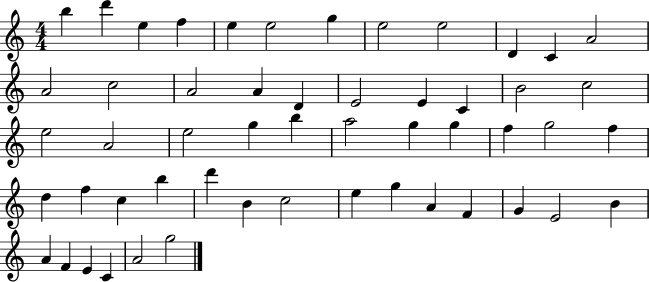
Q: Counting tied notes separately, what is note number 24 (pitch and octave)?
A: A4